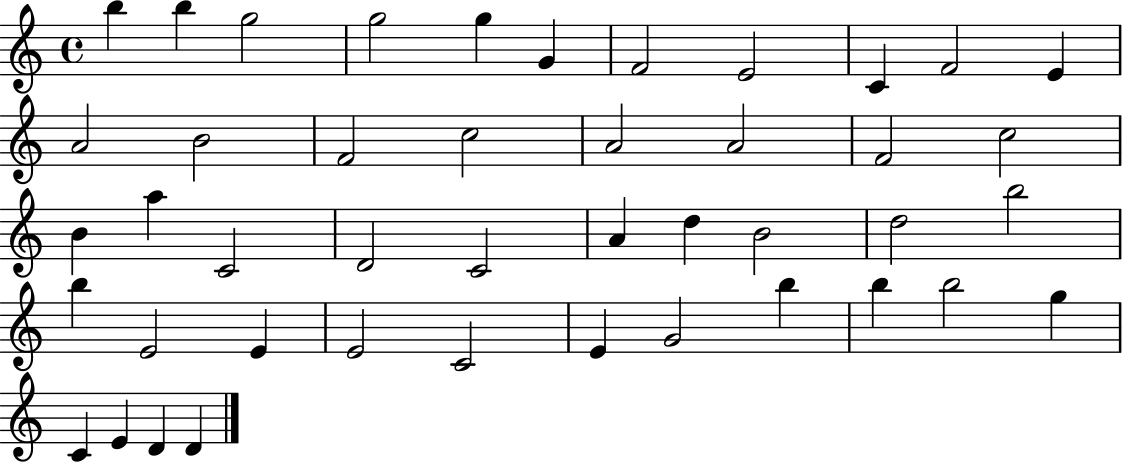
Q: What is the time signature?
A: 4/4